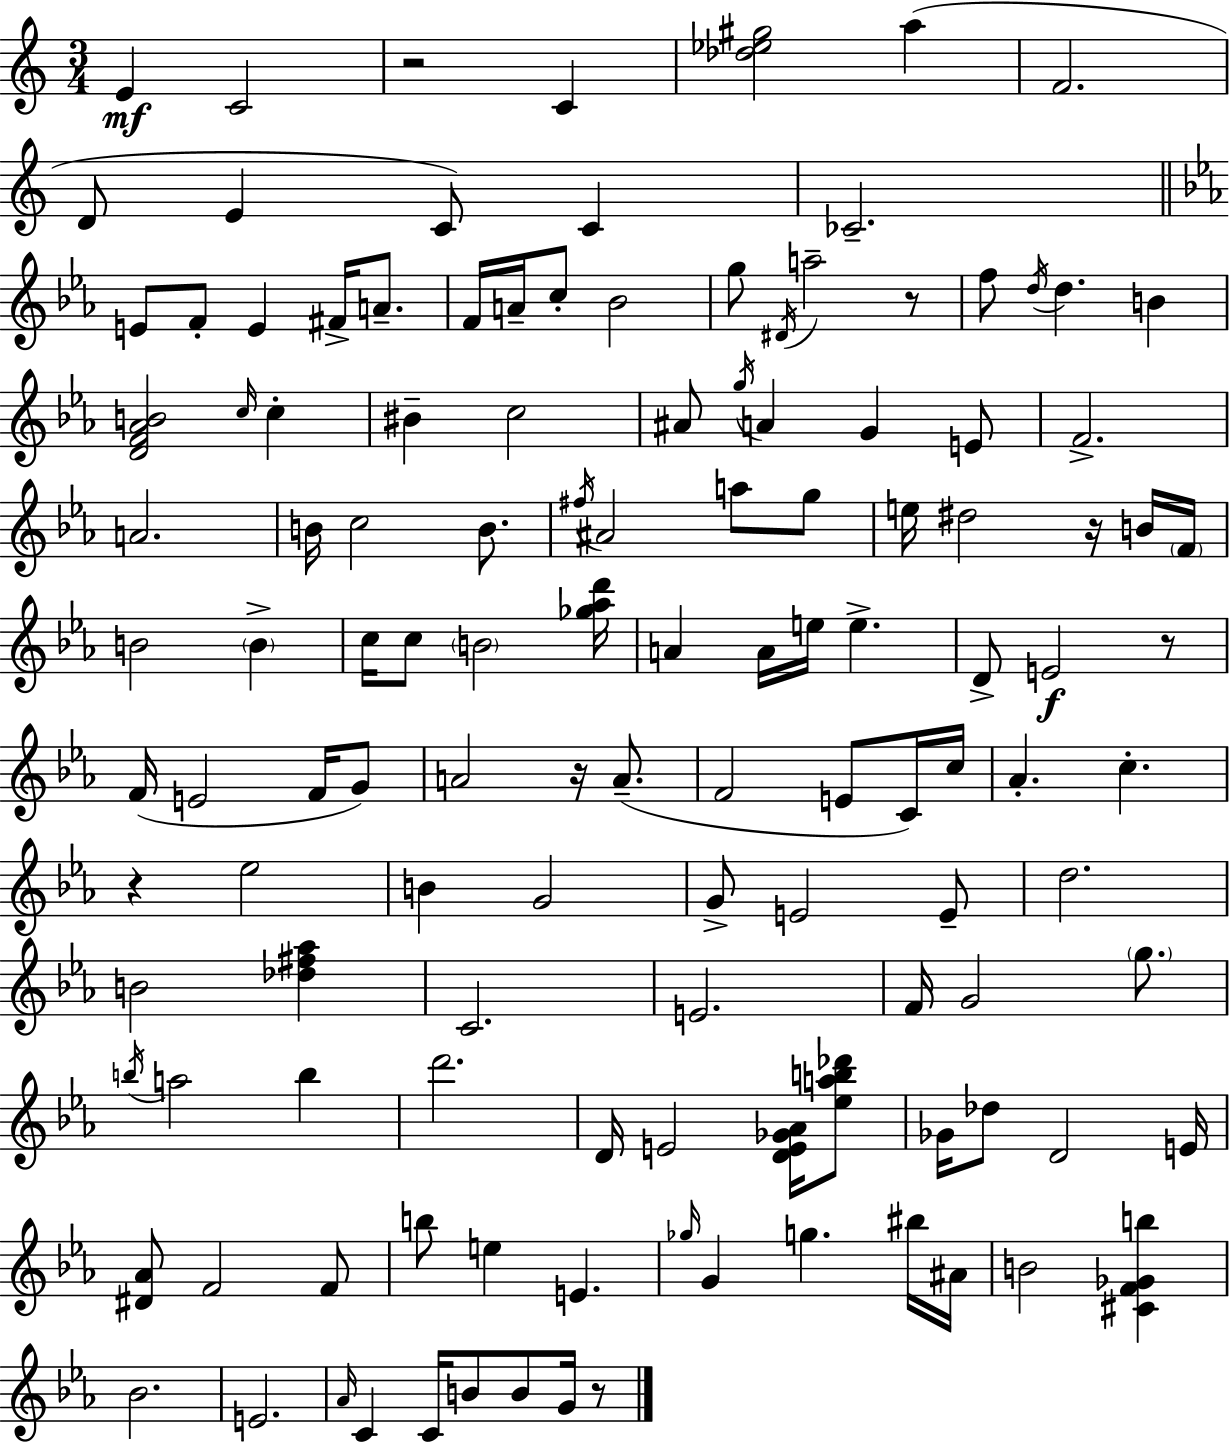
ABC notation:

X:1
T:
M:3/4
L:1/8
K:Am
!mf!E2 C4 | z4 C2 | [_d_e^g]4 (a2 | F6 |
D E2 C) C2 | !tenuto!_C6 ||
K:Cm
=E .F =E2 !accent!^F/2 !tenuto!=A3/2 | F/2 !tenuto!=A/2 .c B4 | g {/^D/2} !tenuto!=a4 z | f {/d/2} d3 =B2 |
[DFA=B]4 {c/2} .c2 | !tenuto!^B2 c4 | ^A {/g/2} =A2 G2 =E | !accent!F6 |
=A6 | =B/2 c4 =B3/2 | {/^f/2} ^A4 =a g | =e/2 ^d4 z/2 =B/2 F/2 |
=B4 !accent!=B2 | c/2 c =B4 [_gad']/2 | =A2 =A/2 =e/2 !accent!=e3 | !accent!D !f!=E4 z |
(F/2 =E4 F/2 G) | =A4 z/2 (!tenuto!=A3/2 | F4 =E C/2) c/2 | .A3 .c3 |
z2 e4 | =B2 G4 | !accent!G =E4 !tenuto!=E | d6 |
=B4 [_d^fa]2 | C6 | =E6 | F/2 G4 g3/2 |
{/=b/2} =a4 =b2 | d'6 | D/2 =E4 [D=E_GA]/2 [_e=a=b_d'] | _G/2 _d =D4 =E/2 |
[^DA] F4 F | =b =e2 =E3 | {_g/2} =G2 =g3 ^b/2 ^A/2 | =B4 [^CF_G=b]2 |
B6 | =E6 | {A/2} C2 C/2 =B =B G/2 z |]